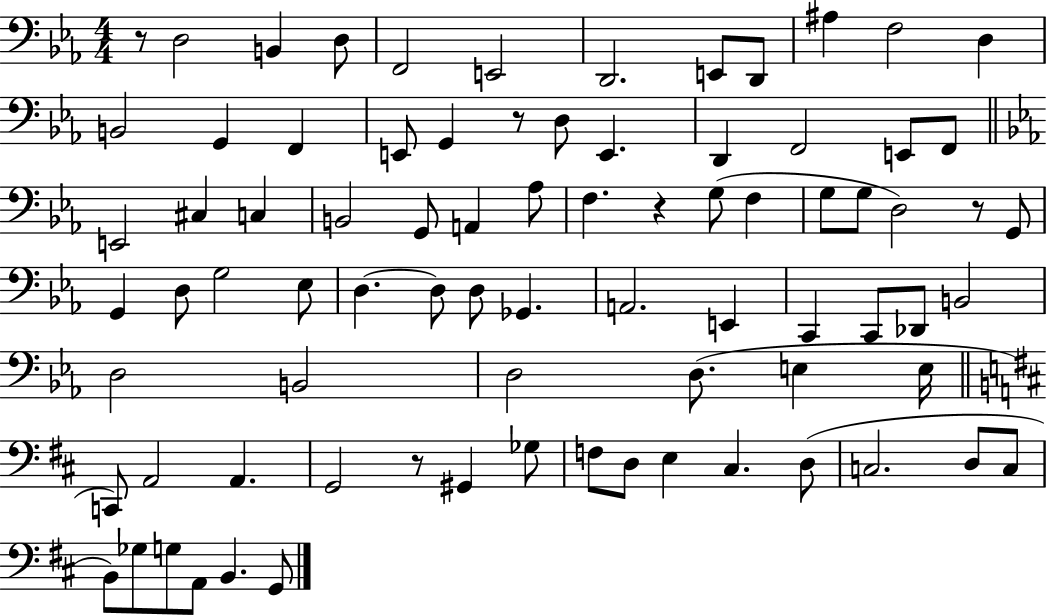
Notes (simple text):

R/e D3/h B2/q D3/e F2/h E2/h D2/h. E2/e D2/e A#3/q F3/h D3/q B2/h G2/q F2/q E2/e G2/q R/e D3/e E2/q. D2/q F2/h E2/e F2/e E2/h C#3/q C3/q B2/h G2/e A2/q Ab3/e F3/q. R/q G3/e F3/q G3/e G3/e D3/h R/e G2/e G2/q D3/e G3/h Eb3/e D3/q. D3/e D3/e Gb2/q. A2/h. E2/q C2/q C2/e Db2/e B2/h D3/h B2/h D3/h D3/e. E3/q E3/s C2/e A2/h A2/q. G2/h R/e G#2/q Gb3/e F3/e D3/e E3/q C#3/q. D3/e C3/h. D3/e C3/e B2/e Gb3/e G3/e A2/e B2/q. G2/e